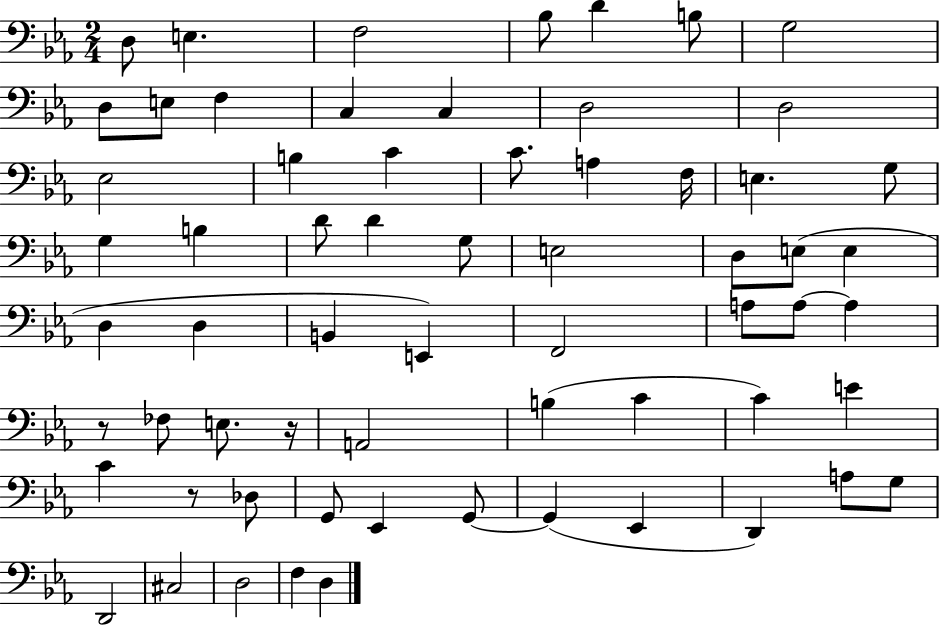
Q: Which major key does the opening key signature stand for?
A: Eb major